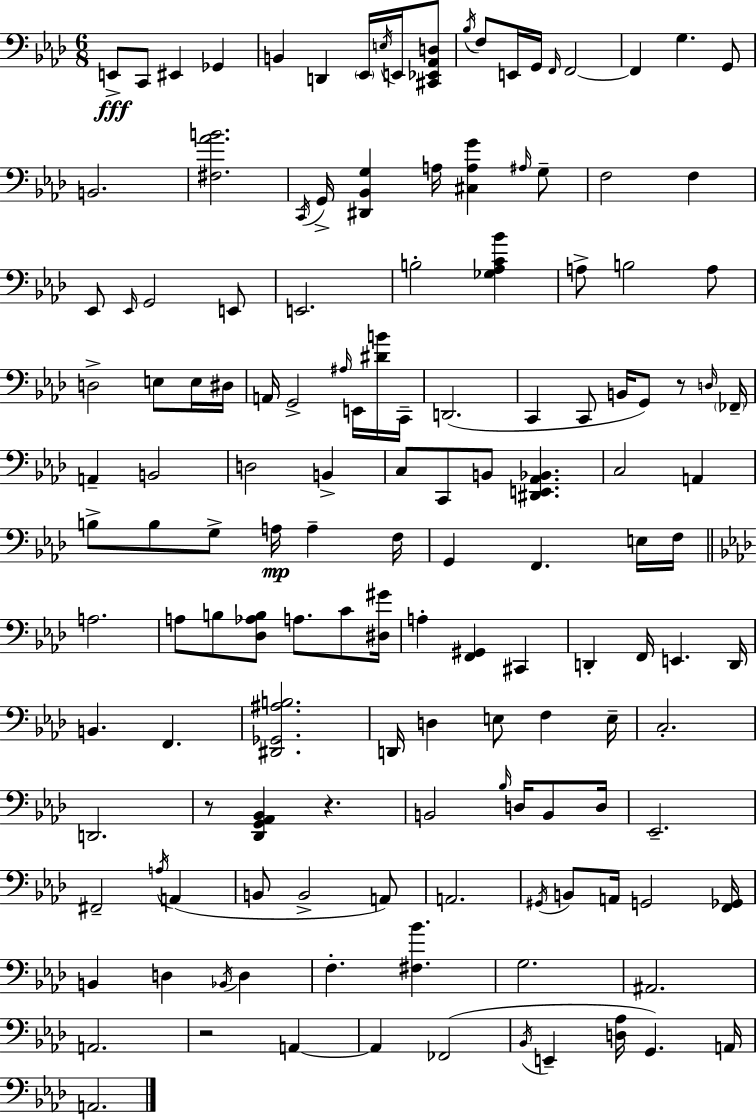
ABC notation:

X:1
T:
M:6/8
L:1/8
K:Fm clef=bass
!fff!!accent!=E,, C,, ^E,,2 _G,,2 | =B,,2 =D,,2 E,,/2 {/=E,/2} =E,,/2 [^C,,_E,,A,,=D,] | {/B,/2} F, =E,,/2 G,,/2 {F,,/2} F,,4- | F,,2 G,3 G,, |
=B,,6 | [^F,A=B]6 | {/C,,/2} !accent!G,,/2 [^D,,B,,G,]2 =A,/2 [^C,=A,G]2 {^A,/2} !tenuto!G, | F,4 F,2 |
E,, {E,,/2} G,,4 =E,, | =E,,6 | .=B,4 [_G,A,C_B]2 | !accent!=A, =B,4 =A, |
!accent!=D,4 =E, =E,/2 ^D,/2 | =A,,/2 !accent!G,,4 {^A,/2} =E,,/2 [^D=B]/2 !tenuto!C,,/2 | (=D,,6 | C,,2 C,, =B,,/2 G,,) z {=D,/2} !tenuto!_F,,/2 |
!tenuto!=A,,2 =B,,4 | =D,4 !accent!=B,,2 | C, C,, =B,, [^D,,=E,,A,,_B,,]3 | C,4 =A,,2 |
!accent!=B, =B, !accent!G, !mp!=A,/2 !tenuto!=A,2 F,/2 | G,,2 F,,3 =E,/2 F,/2 ||
K:Fm clef=bass
=A,6 | =A, =B, [D,_A,=B,] =A,3/2 C [^D,^G]/2 | .=A,2 [F,,^G,,]2 ^C,,2 | .=D,,2 F,,/2 =E,,3 =D,,/2 |
=B,,3 F,,3 | [^D,,_G,,^A,=B,]6 | =D,,/2 =D,2 =E, F,2 !tenuto!=E,/2 | .C,6 |
=D,,6 | z [D,,G,,A,,B,,]2 z3 | =B,,4 {_B,/2} =D,/2 =B,, =D,/2 | !tenuto!E,,6 |
!tenuto!^F,,4 {/=A,/2} (=A,,2 | =B,, !accent!=B,,4 =A,,) | =A,,6 | {/^G,,/2} =B,, =A,,/2 =G,,4 [F,,_G,,]/2 |
=B,,2 =D,2 {/_B,,/2} =D,2 | .F,3 [^F,B]3 | G,6 | ^A,,6 |
=A,,6 | z4 =A,,2- | =A,,2 (_F,,4 | {/B,,/2} !tenuto!=E,,2 [=D,A,]/2 G,,3) =A,,/2 |
=A,,6 |]